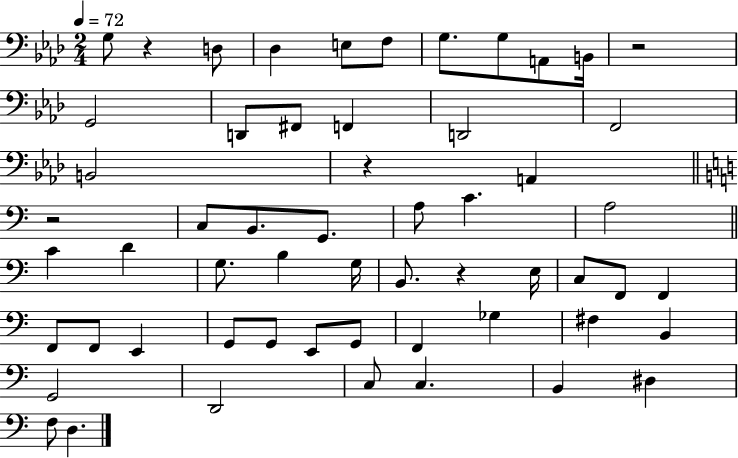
{
  \clef bass
  \numericTimeSignature
  \time 2/4
  \key aes \major
  \tempo 4 = 72
  g8 r4 d8 | des4 e8 f8 | g8. g8 a,8 b,16 | r2 | \break g,2 | d,8 fis,8 f,4 | d,2 | f,2 | \break b,2 | r4 a,4 | \bar "||" \break \key a \minor r2 | c8 b,8. g,8. | a8 c'4. | a2 | \break \bar "||" \break \key a \minor c'4 d'4 | g8. b4 g16 | b,8. r4 e16 | c8 f,8 f,4 | \break f,8 f,8 e,4 | g,8 g,8 e,8 g,8 | f,4 ges4 | fis4 b,4 | \break g,2 | d,2 | c8 c4. | b,4 dis4 | \break f8 d4. | \bar "|."
}